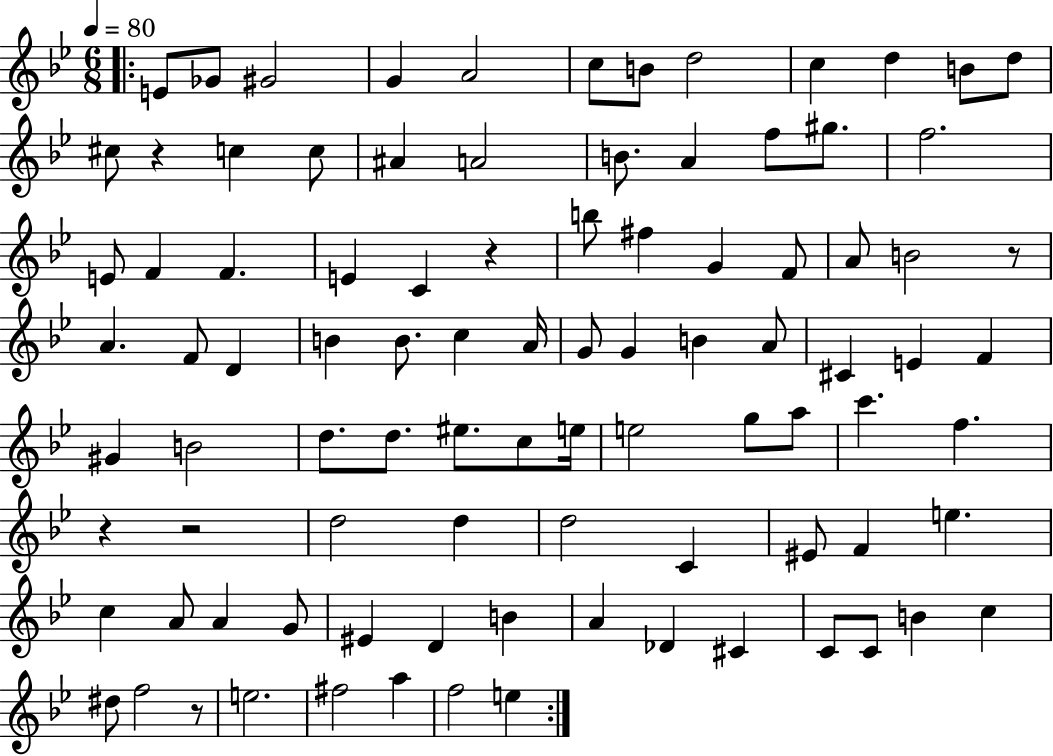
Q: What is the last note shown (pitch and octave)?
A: E5